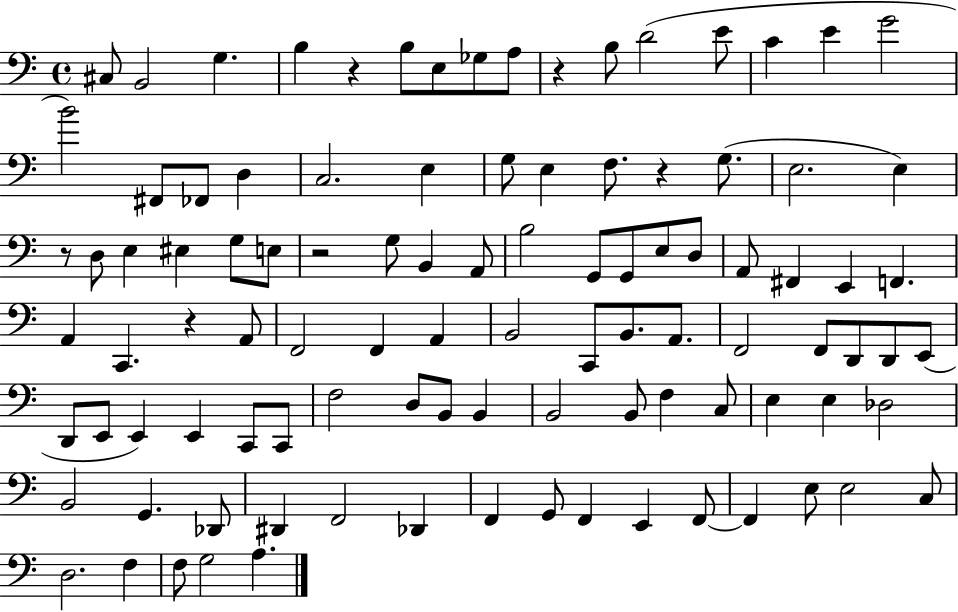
X:1
T:
M:C
L:1/8
K:C clef=bass
^C, B,,4 G,3 | B,2 z2 B, E, _G, A, | z2 B, (D4 E | C2 E2 G4 |
B4) ^F,, _F,, D,2 | C,6 E,2 | G, E,2 F,3/2 z2 (G,3/2 | E,6 E,2) |
z D, E,2 ^E,2 G, =E, | z4 G, B,,2 A,, | B,4 G,, G,, E, D, | A,, ^F,,2 E,,2 =F,,3 |
A,,2 C,,3 z2 A,, | F,,4 F,,2 A,,2 | B,,4 C,, B,,3/2 A,,3/2 | F,,4 F,, D,, D,, (E,, |
D,, E,, E,,2) E,,2 C,, C,, | F,4 D, B,, B,,2 | B,,4 B,, F,2 C, | E,2 E,2 _D,4 |
B,,4 G,,3 _D,, | ^D,,2 F,,4 _D,,2 | F,,2 G,, F,,2 E,,2 F,,- | F,,2 E, E,4 C, |
D,6 F,2 | F, G,4 A,3 |]